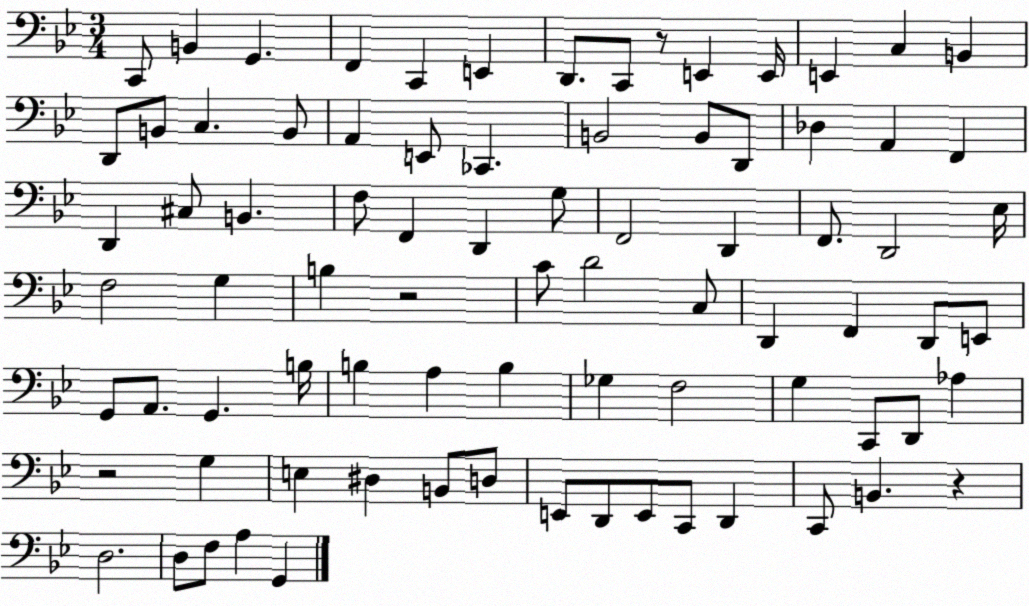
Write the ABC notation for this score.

X:1
T:
M:3/4
L:1/8
K:Bb clef=bass
C,, =B,,2 G,,3 | F,,2 C,,2 =E,,2 | D,,3/2 C,, z =E,,2 =E,,/2 | =E,,2 C,2 =B,,2 |
D,, =B,, C,3 =B,, | A,,2 =E,, _C,,3 | =B,,4 =B,, D,, | _D,2 A,,2 F,,2 |
D,,2 ^C, =B,,3 | F, F,,2 D,,2 G, | F,,4 D,,2 | F,,3/2 D,,4 E,/2 |
F,4 G,2 | =B,2 z4 | C D4 C, | D,,2 F,,2 D,, =E,, |
G,, A,,3/2 G,,3 =B,/2 | =B,2 A,2 =B,2 | _G,2 F,4 | G,2 C,, D,, _A,2 |
z4 G,2 | =E,2 ^D,2 =B,, =D, | =E,, D,, =E,, C,, D,,2 | C,, =B,,3 z2 |
D,6 | D, F, A,2 G,,2 |]